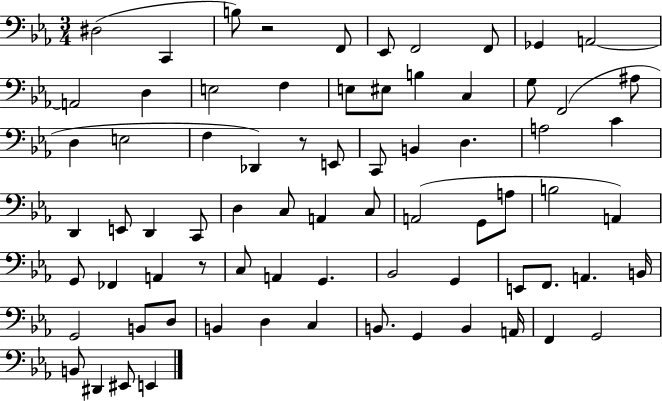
{
  \clef bass
  \numericTimeSignature
  \time 3/4
  \key ees \major
  dis2( c,4 | b8) r2 f,8 | ees,8 f,2 f,8 | ges,4 a,2~ | \break a,2 d4 | e2 f4 | e8 eis8 b4 c4 | g8 f,2( ais8 | \break d4 e2 | f4 des,4) r8 e,8 | c,8 b,4 d4. | a2 c'4 | \break d,4 e,8 d,4 c,8 | d4 c8 a,4 c8 | a,2( g,8 a8 | b2 a,4) | \break g,8 fes,4 a,4 r8 | c8 a,4 g,4. | bes,2 g,4 | e,8 f,8. a,4. b,16 | \break g,2 b,8 d8 | b,4 d4 c4 | b,8. g,4 b,4 a,16 | f,4 g,2 | \break b,8 dis,4 eis,8 e,4 | \bar "|."
}